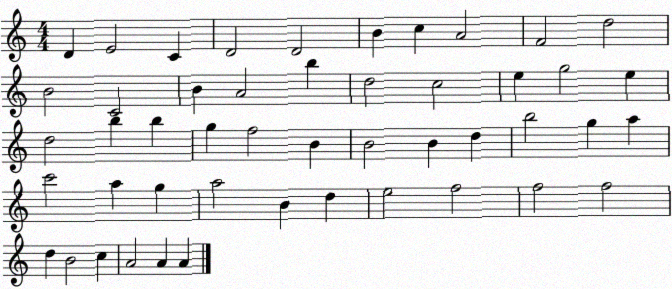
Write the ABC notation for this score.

X:1
T:
M:4/4
L:1/8
K:C
D2 E4 C2 | D4 D4 | B2 c2 A4 | F4 d4 |
B4 C4 | B2 A4 b2 | d4 c4 | e2 g4 e2 |
d4 b2 b2 | g2 f4 B2 | B4 B2 d2 | b4 g2 a2 |
c'4 a2 g2 | a4 B2 d2 | e4 f4 | f4 f4 |
d2 B4 c2 | A4 A2 A2 |]